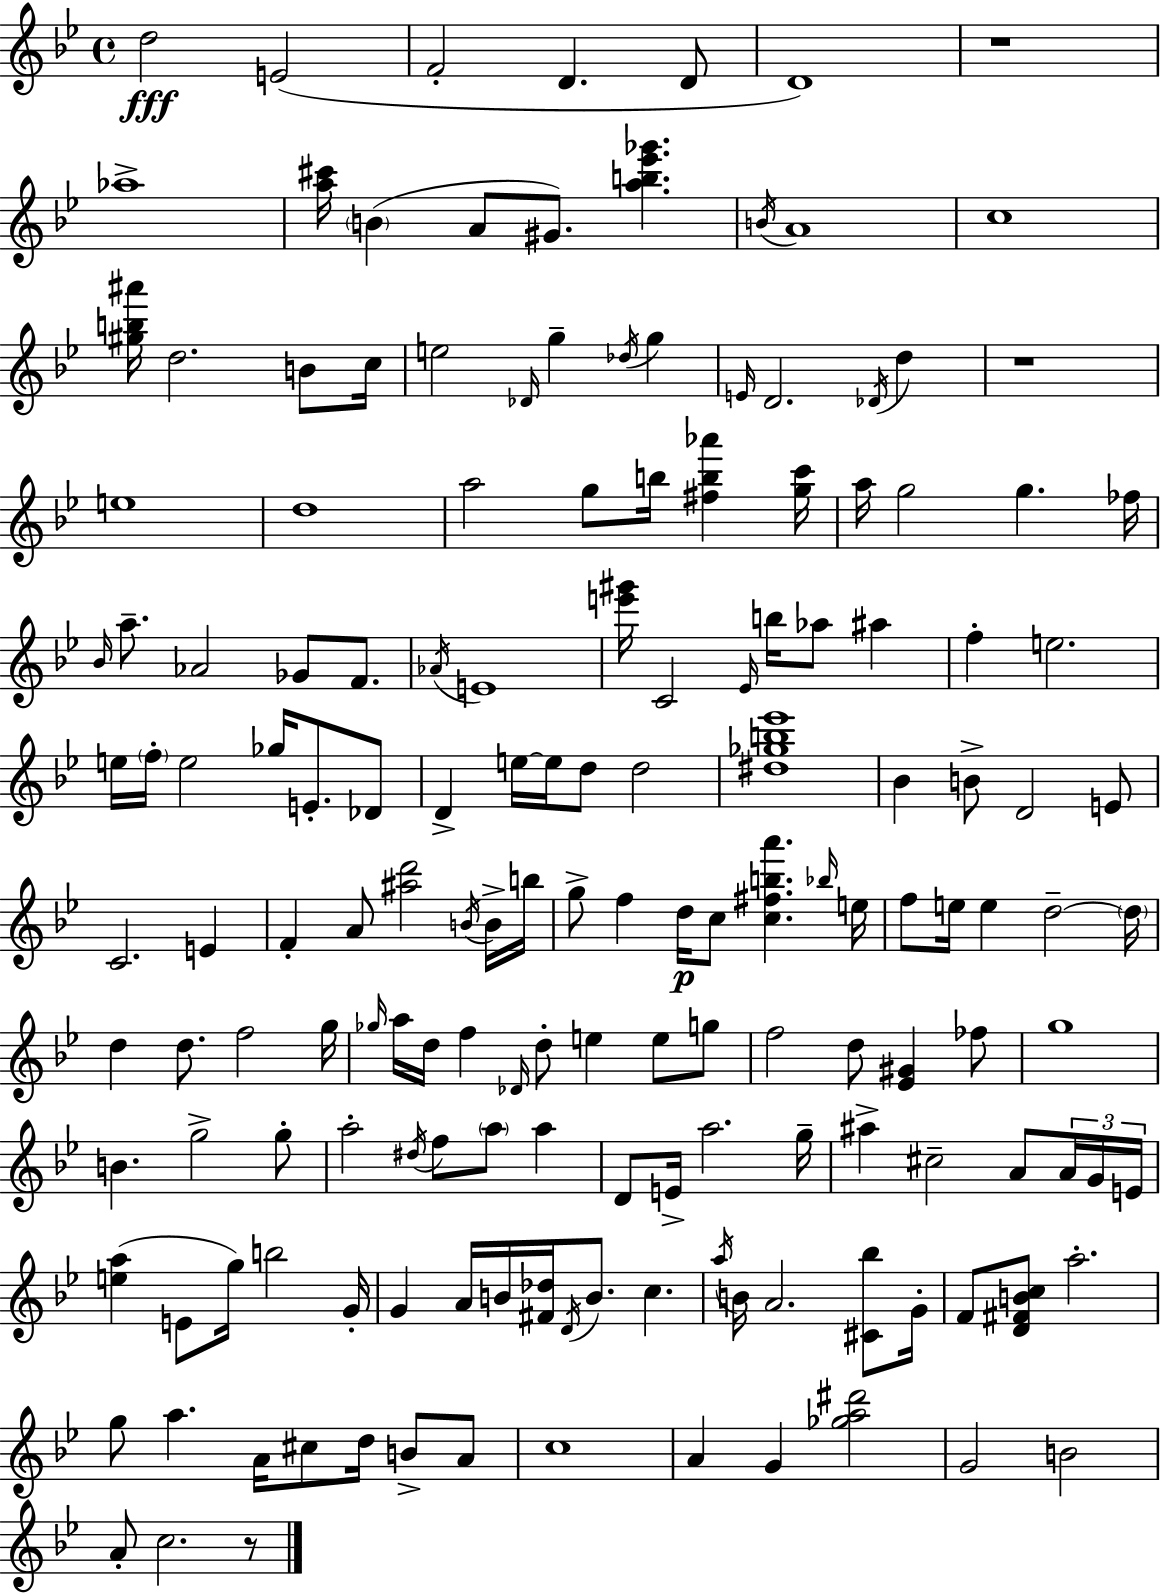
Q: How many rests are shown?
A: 3